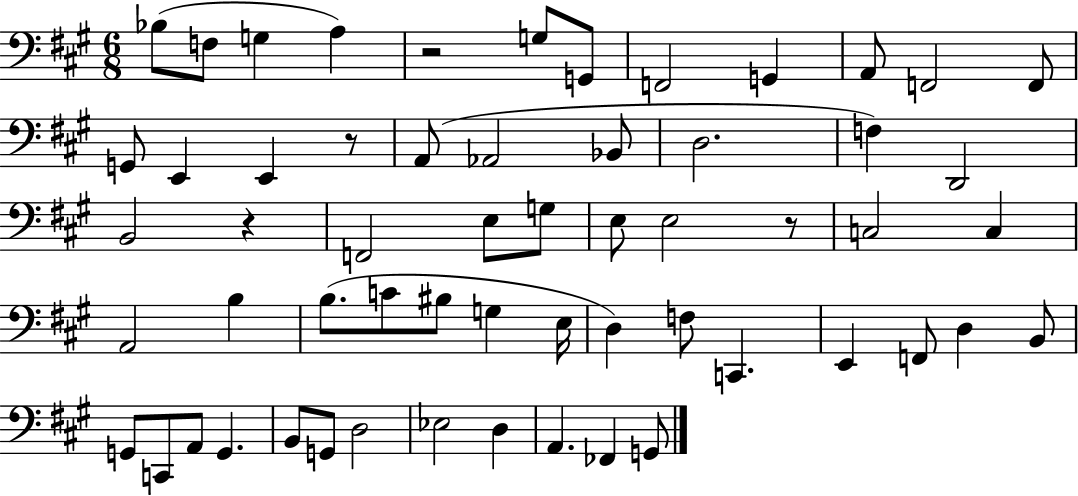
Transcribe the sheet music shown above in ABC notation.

X:1
T:
M:6/8
L:1/8
K:A clef=bass
(_B, =F, =G,2 A,2) | z4 =G, =G,, | =F,,4 =G,,2 | A,, =F,,4 =F,, |
=G,, E,,2 E,,2 z | (A,, _A,,4 _B,, | D,6 | =F,2) D,,4 |
B,,4 z2 | =F,,4 E, =G, | E, E,4 z | =C,4 =C,2 |
A,,4 B,2 | (B,3/2 =C ^B, =G,2 E,/2 | D,2) =F, =C,,3 | E,,2 =F,, D,2 B,, |
=G,, =C,, A,, =G,,3 | B,, =G,, D,4 | _E,4 D,2 | A,,3 _F,,2 =G,, |]